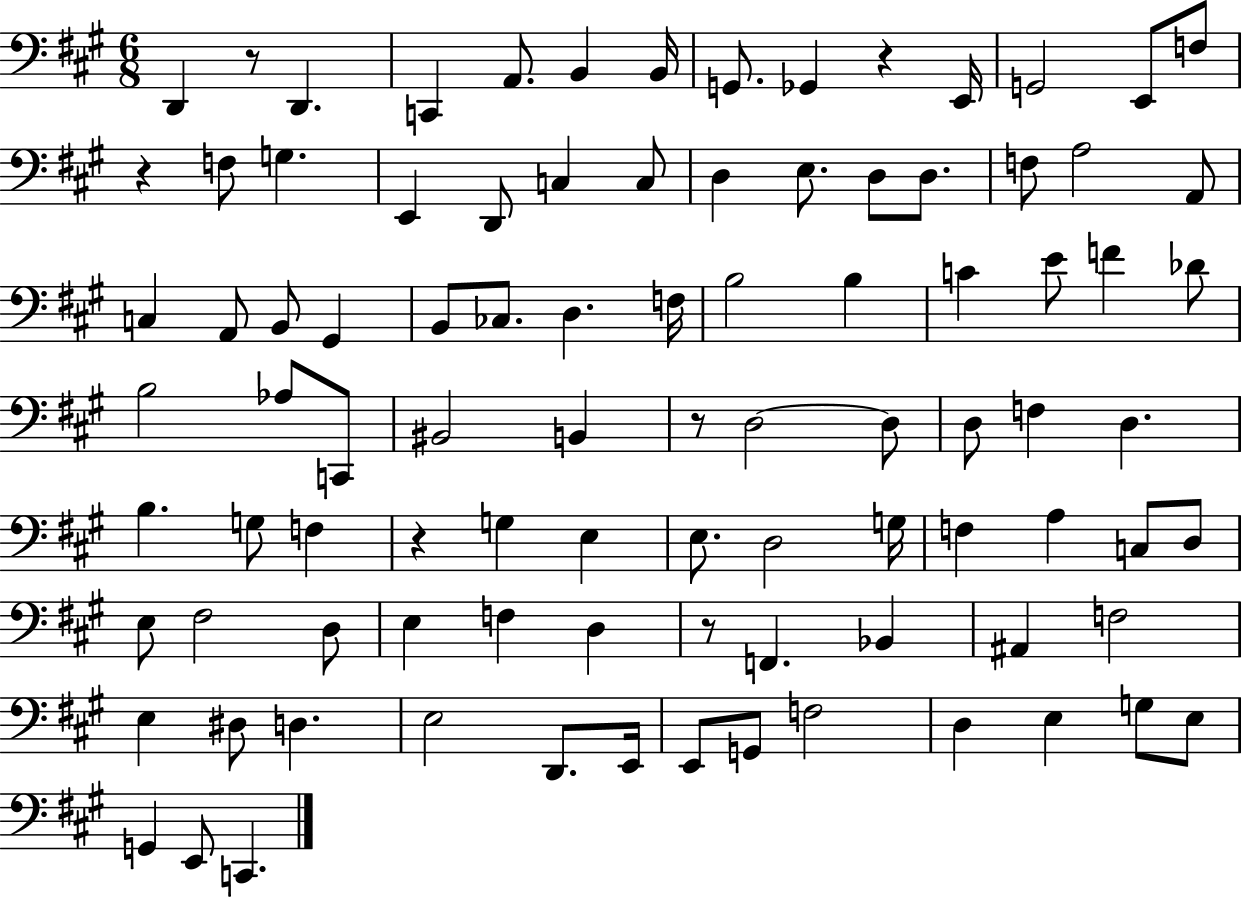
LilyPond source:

{
  \clef bass
  \numericTimeSignature
  \time 6/8
  \key a \major
  d,4 r8 d,4. | c,4 a,8. b,4 b,16 | g,8. ges,4 r4 e,16 | g,2 e,8 f8 | \break r4 f8 g4. | e,4 d,8 c4 c8 | d4 e8. d8 d8. | f8 a2 a,8 | \break c4 a,8 b,8 gis,4 | b,8 ces8. d4. f16 | b2 b4 | c'4 e'8 f'4 des'8 | \break b2 aes8 c,8 | bis,2 b,4 | r8 d2~ d8 | d8 f4 d4. | \break b4. g8 f4 | r4 g4 e4 | e8. d2 g16 | f4 a4 c8 d8 | \break e8 fis2 d8 | e4 f4 d4 | r8 f,4. bes,4 | ais,4 f2 | \break e4 dis8 d4. | e2 d,8. e,16 | e,8 g,8 f2 | d4 e4 g8 e8 | \break g,4 e,8 c,4. | \bar "|."
}